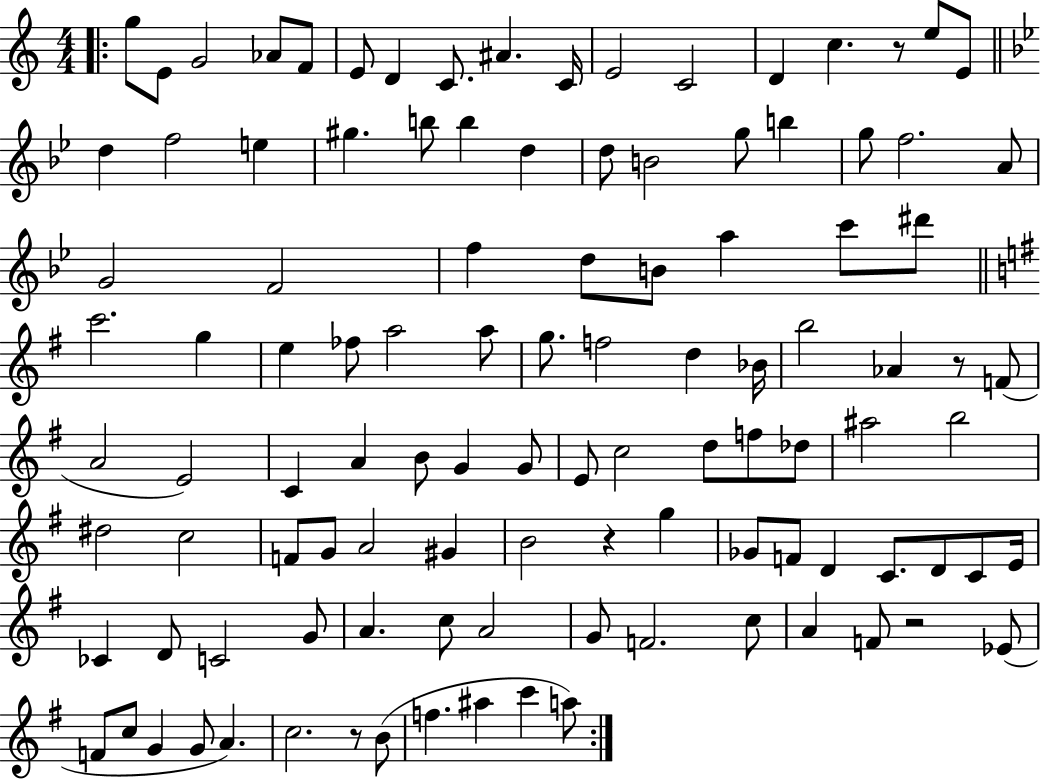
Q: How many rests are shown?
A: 5